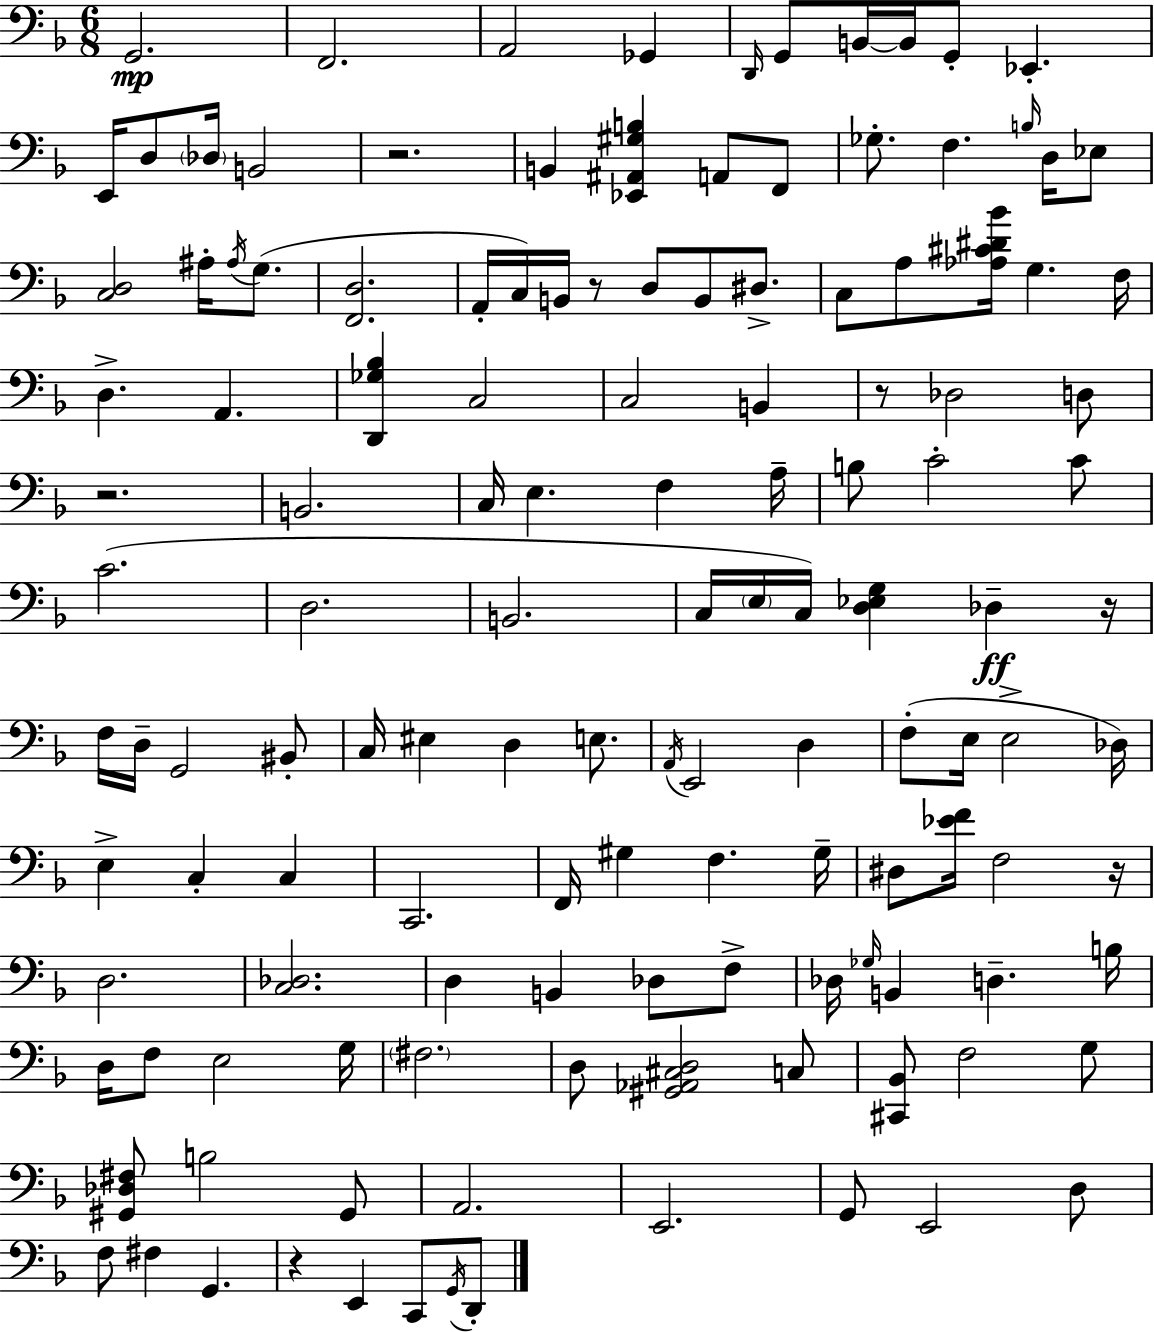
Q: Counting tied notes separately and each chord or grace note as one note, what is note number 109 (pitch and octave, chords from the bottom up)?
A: [C#2,Bb2]